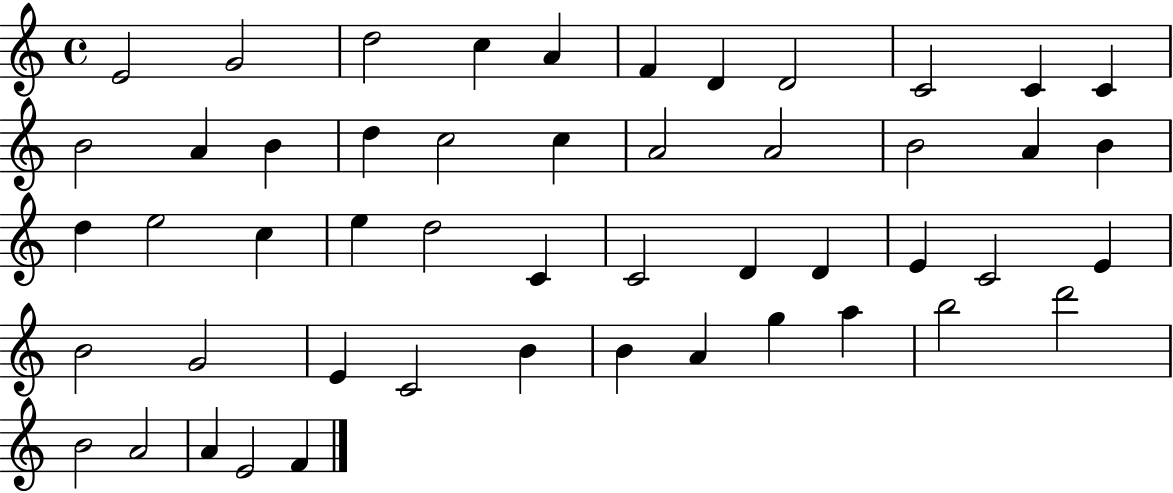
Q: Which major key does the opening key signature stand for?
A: C major